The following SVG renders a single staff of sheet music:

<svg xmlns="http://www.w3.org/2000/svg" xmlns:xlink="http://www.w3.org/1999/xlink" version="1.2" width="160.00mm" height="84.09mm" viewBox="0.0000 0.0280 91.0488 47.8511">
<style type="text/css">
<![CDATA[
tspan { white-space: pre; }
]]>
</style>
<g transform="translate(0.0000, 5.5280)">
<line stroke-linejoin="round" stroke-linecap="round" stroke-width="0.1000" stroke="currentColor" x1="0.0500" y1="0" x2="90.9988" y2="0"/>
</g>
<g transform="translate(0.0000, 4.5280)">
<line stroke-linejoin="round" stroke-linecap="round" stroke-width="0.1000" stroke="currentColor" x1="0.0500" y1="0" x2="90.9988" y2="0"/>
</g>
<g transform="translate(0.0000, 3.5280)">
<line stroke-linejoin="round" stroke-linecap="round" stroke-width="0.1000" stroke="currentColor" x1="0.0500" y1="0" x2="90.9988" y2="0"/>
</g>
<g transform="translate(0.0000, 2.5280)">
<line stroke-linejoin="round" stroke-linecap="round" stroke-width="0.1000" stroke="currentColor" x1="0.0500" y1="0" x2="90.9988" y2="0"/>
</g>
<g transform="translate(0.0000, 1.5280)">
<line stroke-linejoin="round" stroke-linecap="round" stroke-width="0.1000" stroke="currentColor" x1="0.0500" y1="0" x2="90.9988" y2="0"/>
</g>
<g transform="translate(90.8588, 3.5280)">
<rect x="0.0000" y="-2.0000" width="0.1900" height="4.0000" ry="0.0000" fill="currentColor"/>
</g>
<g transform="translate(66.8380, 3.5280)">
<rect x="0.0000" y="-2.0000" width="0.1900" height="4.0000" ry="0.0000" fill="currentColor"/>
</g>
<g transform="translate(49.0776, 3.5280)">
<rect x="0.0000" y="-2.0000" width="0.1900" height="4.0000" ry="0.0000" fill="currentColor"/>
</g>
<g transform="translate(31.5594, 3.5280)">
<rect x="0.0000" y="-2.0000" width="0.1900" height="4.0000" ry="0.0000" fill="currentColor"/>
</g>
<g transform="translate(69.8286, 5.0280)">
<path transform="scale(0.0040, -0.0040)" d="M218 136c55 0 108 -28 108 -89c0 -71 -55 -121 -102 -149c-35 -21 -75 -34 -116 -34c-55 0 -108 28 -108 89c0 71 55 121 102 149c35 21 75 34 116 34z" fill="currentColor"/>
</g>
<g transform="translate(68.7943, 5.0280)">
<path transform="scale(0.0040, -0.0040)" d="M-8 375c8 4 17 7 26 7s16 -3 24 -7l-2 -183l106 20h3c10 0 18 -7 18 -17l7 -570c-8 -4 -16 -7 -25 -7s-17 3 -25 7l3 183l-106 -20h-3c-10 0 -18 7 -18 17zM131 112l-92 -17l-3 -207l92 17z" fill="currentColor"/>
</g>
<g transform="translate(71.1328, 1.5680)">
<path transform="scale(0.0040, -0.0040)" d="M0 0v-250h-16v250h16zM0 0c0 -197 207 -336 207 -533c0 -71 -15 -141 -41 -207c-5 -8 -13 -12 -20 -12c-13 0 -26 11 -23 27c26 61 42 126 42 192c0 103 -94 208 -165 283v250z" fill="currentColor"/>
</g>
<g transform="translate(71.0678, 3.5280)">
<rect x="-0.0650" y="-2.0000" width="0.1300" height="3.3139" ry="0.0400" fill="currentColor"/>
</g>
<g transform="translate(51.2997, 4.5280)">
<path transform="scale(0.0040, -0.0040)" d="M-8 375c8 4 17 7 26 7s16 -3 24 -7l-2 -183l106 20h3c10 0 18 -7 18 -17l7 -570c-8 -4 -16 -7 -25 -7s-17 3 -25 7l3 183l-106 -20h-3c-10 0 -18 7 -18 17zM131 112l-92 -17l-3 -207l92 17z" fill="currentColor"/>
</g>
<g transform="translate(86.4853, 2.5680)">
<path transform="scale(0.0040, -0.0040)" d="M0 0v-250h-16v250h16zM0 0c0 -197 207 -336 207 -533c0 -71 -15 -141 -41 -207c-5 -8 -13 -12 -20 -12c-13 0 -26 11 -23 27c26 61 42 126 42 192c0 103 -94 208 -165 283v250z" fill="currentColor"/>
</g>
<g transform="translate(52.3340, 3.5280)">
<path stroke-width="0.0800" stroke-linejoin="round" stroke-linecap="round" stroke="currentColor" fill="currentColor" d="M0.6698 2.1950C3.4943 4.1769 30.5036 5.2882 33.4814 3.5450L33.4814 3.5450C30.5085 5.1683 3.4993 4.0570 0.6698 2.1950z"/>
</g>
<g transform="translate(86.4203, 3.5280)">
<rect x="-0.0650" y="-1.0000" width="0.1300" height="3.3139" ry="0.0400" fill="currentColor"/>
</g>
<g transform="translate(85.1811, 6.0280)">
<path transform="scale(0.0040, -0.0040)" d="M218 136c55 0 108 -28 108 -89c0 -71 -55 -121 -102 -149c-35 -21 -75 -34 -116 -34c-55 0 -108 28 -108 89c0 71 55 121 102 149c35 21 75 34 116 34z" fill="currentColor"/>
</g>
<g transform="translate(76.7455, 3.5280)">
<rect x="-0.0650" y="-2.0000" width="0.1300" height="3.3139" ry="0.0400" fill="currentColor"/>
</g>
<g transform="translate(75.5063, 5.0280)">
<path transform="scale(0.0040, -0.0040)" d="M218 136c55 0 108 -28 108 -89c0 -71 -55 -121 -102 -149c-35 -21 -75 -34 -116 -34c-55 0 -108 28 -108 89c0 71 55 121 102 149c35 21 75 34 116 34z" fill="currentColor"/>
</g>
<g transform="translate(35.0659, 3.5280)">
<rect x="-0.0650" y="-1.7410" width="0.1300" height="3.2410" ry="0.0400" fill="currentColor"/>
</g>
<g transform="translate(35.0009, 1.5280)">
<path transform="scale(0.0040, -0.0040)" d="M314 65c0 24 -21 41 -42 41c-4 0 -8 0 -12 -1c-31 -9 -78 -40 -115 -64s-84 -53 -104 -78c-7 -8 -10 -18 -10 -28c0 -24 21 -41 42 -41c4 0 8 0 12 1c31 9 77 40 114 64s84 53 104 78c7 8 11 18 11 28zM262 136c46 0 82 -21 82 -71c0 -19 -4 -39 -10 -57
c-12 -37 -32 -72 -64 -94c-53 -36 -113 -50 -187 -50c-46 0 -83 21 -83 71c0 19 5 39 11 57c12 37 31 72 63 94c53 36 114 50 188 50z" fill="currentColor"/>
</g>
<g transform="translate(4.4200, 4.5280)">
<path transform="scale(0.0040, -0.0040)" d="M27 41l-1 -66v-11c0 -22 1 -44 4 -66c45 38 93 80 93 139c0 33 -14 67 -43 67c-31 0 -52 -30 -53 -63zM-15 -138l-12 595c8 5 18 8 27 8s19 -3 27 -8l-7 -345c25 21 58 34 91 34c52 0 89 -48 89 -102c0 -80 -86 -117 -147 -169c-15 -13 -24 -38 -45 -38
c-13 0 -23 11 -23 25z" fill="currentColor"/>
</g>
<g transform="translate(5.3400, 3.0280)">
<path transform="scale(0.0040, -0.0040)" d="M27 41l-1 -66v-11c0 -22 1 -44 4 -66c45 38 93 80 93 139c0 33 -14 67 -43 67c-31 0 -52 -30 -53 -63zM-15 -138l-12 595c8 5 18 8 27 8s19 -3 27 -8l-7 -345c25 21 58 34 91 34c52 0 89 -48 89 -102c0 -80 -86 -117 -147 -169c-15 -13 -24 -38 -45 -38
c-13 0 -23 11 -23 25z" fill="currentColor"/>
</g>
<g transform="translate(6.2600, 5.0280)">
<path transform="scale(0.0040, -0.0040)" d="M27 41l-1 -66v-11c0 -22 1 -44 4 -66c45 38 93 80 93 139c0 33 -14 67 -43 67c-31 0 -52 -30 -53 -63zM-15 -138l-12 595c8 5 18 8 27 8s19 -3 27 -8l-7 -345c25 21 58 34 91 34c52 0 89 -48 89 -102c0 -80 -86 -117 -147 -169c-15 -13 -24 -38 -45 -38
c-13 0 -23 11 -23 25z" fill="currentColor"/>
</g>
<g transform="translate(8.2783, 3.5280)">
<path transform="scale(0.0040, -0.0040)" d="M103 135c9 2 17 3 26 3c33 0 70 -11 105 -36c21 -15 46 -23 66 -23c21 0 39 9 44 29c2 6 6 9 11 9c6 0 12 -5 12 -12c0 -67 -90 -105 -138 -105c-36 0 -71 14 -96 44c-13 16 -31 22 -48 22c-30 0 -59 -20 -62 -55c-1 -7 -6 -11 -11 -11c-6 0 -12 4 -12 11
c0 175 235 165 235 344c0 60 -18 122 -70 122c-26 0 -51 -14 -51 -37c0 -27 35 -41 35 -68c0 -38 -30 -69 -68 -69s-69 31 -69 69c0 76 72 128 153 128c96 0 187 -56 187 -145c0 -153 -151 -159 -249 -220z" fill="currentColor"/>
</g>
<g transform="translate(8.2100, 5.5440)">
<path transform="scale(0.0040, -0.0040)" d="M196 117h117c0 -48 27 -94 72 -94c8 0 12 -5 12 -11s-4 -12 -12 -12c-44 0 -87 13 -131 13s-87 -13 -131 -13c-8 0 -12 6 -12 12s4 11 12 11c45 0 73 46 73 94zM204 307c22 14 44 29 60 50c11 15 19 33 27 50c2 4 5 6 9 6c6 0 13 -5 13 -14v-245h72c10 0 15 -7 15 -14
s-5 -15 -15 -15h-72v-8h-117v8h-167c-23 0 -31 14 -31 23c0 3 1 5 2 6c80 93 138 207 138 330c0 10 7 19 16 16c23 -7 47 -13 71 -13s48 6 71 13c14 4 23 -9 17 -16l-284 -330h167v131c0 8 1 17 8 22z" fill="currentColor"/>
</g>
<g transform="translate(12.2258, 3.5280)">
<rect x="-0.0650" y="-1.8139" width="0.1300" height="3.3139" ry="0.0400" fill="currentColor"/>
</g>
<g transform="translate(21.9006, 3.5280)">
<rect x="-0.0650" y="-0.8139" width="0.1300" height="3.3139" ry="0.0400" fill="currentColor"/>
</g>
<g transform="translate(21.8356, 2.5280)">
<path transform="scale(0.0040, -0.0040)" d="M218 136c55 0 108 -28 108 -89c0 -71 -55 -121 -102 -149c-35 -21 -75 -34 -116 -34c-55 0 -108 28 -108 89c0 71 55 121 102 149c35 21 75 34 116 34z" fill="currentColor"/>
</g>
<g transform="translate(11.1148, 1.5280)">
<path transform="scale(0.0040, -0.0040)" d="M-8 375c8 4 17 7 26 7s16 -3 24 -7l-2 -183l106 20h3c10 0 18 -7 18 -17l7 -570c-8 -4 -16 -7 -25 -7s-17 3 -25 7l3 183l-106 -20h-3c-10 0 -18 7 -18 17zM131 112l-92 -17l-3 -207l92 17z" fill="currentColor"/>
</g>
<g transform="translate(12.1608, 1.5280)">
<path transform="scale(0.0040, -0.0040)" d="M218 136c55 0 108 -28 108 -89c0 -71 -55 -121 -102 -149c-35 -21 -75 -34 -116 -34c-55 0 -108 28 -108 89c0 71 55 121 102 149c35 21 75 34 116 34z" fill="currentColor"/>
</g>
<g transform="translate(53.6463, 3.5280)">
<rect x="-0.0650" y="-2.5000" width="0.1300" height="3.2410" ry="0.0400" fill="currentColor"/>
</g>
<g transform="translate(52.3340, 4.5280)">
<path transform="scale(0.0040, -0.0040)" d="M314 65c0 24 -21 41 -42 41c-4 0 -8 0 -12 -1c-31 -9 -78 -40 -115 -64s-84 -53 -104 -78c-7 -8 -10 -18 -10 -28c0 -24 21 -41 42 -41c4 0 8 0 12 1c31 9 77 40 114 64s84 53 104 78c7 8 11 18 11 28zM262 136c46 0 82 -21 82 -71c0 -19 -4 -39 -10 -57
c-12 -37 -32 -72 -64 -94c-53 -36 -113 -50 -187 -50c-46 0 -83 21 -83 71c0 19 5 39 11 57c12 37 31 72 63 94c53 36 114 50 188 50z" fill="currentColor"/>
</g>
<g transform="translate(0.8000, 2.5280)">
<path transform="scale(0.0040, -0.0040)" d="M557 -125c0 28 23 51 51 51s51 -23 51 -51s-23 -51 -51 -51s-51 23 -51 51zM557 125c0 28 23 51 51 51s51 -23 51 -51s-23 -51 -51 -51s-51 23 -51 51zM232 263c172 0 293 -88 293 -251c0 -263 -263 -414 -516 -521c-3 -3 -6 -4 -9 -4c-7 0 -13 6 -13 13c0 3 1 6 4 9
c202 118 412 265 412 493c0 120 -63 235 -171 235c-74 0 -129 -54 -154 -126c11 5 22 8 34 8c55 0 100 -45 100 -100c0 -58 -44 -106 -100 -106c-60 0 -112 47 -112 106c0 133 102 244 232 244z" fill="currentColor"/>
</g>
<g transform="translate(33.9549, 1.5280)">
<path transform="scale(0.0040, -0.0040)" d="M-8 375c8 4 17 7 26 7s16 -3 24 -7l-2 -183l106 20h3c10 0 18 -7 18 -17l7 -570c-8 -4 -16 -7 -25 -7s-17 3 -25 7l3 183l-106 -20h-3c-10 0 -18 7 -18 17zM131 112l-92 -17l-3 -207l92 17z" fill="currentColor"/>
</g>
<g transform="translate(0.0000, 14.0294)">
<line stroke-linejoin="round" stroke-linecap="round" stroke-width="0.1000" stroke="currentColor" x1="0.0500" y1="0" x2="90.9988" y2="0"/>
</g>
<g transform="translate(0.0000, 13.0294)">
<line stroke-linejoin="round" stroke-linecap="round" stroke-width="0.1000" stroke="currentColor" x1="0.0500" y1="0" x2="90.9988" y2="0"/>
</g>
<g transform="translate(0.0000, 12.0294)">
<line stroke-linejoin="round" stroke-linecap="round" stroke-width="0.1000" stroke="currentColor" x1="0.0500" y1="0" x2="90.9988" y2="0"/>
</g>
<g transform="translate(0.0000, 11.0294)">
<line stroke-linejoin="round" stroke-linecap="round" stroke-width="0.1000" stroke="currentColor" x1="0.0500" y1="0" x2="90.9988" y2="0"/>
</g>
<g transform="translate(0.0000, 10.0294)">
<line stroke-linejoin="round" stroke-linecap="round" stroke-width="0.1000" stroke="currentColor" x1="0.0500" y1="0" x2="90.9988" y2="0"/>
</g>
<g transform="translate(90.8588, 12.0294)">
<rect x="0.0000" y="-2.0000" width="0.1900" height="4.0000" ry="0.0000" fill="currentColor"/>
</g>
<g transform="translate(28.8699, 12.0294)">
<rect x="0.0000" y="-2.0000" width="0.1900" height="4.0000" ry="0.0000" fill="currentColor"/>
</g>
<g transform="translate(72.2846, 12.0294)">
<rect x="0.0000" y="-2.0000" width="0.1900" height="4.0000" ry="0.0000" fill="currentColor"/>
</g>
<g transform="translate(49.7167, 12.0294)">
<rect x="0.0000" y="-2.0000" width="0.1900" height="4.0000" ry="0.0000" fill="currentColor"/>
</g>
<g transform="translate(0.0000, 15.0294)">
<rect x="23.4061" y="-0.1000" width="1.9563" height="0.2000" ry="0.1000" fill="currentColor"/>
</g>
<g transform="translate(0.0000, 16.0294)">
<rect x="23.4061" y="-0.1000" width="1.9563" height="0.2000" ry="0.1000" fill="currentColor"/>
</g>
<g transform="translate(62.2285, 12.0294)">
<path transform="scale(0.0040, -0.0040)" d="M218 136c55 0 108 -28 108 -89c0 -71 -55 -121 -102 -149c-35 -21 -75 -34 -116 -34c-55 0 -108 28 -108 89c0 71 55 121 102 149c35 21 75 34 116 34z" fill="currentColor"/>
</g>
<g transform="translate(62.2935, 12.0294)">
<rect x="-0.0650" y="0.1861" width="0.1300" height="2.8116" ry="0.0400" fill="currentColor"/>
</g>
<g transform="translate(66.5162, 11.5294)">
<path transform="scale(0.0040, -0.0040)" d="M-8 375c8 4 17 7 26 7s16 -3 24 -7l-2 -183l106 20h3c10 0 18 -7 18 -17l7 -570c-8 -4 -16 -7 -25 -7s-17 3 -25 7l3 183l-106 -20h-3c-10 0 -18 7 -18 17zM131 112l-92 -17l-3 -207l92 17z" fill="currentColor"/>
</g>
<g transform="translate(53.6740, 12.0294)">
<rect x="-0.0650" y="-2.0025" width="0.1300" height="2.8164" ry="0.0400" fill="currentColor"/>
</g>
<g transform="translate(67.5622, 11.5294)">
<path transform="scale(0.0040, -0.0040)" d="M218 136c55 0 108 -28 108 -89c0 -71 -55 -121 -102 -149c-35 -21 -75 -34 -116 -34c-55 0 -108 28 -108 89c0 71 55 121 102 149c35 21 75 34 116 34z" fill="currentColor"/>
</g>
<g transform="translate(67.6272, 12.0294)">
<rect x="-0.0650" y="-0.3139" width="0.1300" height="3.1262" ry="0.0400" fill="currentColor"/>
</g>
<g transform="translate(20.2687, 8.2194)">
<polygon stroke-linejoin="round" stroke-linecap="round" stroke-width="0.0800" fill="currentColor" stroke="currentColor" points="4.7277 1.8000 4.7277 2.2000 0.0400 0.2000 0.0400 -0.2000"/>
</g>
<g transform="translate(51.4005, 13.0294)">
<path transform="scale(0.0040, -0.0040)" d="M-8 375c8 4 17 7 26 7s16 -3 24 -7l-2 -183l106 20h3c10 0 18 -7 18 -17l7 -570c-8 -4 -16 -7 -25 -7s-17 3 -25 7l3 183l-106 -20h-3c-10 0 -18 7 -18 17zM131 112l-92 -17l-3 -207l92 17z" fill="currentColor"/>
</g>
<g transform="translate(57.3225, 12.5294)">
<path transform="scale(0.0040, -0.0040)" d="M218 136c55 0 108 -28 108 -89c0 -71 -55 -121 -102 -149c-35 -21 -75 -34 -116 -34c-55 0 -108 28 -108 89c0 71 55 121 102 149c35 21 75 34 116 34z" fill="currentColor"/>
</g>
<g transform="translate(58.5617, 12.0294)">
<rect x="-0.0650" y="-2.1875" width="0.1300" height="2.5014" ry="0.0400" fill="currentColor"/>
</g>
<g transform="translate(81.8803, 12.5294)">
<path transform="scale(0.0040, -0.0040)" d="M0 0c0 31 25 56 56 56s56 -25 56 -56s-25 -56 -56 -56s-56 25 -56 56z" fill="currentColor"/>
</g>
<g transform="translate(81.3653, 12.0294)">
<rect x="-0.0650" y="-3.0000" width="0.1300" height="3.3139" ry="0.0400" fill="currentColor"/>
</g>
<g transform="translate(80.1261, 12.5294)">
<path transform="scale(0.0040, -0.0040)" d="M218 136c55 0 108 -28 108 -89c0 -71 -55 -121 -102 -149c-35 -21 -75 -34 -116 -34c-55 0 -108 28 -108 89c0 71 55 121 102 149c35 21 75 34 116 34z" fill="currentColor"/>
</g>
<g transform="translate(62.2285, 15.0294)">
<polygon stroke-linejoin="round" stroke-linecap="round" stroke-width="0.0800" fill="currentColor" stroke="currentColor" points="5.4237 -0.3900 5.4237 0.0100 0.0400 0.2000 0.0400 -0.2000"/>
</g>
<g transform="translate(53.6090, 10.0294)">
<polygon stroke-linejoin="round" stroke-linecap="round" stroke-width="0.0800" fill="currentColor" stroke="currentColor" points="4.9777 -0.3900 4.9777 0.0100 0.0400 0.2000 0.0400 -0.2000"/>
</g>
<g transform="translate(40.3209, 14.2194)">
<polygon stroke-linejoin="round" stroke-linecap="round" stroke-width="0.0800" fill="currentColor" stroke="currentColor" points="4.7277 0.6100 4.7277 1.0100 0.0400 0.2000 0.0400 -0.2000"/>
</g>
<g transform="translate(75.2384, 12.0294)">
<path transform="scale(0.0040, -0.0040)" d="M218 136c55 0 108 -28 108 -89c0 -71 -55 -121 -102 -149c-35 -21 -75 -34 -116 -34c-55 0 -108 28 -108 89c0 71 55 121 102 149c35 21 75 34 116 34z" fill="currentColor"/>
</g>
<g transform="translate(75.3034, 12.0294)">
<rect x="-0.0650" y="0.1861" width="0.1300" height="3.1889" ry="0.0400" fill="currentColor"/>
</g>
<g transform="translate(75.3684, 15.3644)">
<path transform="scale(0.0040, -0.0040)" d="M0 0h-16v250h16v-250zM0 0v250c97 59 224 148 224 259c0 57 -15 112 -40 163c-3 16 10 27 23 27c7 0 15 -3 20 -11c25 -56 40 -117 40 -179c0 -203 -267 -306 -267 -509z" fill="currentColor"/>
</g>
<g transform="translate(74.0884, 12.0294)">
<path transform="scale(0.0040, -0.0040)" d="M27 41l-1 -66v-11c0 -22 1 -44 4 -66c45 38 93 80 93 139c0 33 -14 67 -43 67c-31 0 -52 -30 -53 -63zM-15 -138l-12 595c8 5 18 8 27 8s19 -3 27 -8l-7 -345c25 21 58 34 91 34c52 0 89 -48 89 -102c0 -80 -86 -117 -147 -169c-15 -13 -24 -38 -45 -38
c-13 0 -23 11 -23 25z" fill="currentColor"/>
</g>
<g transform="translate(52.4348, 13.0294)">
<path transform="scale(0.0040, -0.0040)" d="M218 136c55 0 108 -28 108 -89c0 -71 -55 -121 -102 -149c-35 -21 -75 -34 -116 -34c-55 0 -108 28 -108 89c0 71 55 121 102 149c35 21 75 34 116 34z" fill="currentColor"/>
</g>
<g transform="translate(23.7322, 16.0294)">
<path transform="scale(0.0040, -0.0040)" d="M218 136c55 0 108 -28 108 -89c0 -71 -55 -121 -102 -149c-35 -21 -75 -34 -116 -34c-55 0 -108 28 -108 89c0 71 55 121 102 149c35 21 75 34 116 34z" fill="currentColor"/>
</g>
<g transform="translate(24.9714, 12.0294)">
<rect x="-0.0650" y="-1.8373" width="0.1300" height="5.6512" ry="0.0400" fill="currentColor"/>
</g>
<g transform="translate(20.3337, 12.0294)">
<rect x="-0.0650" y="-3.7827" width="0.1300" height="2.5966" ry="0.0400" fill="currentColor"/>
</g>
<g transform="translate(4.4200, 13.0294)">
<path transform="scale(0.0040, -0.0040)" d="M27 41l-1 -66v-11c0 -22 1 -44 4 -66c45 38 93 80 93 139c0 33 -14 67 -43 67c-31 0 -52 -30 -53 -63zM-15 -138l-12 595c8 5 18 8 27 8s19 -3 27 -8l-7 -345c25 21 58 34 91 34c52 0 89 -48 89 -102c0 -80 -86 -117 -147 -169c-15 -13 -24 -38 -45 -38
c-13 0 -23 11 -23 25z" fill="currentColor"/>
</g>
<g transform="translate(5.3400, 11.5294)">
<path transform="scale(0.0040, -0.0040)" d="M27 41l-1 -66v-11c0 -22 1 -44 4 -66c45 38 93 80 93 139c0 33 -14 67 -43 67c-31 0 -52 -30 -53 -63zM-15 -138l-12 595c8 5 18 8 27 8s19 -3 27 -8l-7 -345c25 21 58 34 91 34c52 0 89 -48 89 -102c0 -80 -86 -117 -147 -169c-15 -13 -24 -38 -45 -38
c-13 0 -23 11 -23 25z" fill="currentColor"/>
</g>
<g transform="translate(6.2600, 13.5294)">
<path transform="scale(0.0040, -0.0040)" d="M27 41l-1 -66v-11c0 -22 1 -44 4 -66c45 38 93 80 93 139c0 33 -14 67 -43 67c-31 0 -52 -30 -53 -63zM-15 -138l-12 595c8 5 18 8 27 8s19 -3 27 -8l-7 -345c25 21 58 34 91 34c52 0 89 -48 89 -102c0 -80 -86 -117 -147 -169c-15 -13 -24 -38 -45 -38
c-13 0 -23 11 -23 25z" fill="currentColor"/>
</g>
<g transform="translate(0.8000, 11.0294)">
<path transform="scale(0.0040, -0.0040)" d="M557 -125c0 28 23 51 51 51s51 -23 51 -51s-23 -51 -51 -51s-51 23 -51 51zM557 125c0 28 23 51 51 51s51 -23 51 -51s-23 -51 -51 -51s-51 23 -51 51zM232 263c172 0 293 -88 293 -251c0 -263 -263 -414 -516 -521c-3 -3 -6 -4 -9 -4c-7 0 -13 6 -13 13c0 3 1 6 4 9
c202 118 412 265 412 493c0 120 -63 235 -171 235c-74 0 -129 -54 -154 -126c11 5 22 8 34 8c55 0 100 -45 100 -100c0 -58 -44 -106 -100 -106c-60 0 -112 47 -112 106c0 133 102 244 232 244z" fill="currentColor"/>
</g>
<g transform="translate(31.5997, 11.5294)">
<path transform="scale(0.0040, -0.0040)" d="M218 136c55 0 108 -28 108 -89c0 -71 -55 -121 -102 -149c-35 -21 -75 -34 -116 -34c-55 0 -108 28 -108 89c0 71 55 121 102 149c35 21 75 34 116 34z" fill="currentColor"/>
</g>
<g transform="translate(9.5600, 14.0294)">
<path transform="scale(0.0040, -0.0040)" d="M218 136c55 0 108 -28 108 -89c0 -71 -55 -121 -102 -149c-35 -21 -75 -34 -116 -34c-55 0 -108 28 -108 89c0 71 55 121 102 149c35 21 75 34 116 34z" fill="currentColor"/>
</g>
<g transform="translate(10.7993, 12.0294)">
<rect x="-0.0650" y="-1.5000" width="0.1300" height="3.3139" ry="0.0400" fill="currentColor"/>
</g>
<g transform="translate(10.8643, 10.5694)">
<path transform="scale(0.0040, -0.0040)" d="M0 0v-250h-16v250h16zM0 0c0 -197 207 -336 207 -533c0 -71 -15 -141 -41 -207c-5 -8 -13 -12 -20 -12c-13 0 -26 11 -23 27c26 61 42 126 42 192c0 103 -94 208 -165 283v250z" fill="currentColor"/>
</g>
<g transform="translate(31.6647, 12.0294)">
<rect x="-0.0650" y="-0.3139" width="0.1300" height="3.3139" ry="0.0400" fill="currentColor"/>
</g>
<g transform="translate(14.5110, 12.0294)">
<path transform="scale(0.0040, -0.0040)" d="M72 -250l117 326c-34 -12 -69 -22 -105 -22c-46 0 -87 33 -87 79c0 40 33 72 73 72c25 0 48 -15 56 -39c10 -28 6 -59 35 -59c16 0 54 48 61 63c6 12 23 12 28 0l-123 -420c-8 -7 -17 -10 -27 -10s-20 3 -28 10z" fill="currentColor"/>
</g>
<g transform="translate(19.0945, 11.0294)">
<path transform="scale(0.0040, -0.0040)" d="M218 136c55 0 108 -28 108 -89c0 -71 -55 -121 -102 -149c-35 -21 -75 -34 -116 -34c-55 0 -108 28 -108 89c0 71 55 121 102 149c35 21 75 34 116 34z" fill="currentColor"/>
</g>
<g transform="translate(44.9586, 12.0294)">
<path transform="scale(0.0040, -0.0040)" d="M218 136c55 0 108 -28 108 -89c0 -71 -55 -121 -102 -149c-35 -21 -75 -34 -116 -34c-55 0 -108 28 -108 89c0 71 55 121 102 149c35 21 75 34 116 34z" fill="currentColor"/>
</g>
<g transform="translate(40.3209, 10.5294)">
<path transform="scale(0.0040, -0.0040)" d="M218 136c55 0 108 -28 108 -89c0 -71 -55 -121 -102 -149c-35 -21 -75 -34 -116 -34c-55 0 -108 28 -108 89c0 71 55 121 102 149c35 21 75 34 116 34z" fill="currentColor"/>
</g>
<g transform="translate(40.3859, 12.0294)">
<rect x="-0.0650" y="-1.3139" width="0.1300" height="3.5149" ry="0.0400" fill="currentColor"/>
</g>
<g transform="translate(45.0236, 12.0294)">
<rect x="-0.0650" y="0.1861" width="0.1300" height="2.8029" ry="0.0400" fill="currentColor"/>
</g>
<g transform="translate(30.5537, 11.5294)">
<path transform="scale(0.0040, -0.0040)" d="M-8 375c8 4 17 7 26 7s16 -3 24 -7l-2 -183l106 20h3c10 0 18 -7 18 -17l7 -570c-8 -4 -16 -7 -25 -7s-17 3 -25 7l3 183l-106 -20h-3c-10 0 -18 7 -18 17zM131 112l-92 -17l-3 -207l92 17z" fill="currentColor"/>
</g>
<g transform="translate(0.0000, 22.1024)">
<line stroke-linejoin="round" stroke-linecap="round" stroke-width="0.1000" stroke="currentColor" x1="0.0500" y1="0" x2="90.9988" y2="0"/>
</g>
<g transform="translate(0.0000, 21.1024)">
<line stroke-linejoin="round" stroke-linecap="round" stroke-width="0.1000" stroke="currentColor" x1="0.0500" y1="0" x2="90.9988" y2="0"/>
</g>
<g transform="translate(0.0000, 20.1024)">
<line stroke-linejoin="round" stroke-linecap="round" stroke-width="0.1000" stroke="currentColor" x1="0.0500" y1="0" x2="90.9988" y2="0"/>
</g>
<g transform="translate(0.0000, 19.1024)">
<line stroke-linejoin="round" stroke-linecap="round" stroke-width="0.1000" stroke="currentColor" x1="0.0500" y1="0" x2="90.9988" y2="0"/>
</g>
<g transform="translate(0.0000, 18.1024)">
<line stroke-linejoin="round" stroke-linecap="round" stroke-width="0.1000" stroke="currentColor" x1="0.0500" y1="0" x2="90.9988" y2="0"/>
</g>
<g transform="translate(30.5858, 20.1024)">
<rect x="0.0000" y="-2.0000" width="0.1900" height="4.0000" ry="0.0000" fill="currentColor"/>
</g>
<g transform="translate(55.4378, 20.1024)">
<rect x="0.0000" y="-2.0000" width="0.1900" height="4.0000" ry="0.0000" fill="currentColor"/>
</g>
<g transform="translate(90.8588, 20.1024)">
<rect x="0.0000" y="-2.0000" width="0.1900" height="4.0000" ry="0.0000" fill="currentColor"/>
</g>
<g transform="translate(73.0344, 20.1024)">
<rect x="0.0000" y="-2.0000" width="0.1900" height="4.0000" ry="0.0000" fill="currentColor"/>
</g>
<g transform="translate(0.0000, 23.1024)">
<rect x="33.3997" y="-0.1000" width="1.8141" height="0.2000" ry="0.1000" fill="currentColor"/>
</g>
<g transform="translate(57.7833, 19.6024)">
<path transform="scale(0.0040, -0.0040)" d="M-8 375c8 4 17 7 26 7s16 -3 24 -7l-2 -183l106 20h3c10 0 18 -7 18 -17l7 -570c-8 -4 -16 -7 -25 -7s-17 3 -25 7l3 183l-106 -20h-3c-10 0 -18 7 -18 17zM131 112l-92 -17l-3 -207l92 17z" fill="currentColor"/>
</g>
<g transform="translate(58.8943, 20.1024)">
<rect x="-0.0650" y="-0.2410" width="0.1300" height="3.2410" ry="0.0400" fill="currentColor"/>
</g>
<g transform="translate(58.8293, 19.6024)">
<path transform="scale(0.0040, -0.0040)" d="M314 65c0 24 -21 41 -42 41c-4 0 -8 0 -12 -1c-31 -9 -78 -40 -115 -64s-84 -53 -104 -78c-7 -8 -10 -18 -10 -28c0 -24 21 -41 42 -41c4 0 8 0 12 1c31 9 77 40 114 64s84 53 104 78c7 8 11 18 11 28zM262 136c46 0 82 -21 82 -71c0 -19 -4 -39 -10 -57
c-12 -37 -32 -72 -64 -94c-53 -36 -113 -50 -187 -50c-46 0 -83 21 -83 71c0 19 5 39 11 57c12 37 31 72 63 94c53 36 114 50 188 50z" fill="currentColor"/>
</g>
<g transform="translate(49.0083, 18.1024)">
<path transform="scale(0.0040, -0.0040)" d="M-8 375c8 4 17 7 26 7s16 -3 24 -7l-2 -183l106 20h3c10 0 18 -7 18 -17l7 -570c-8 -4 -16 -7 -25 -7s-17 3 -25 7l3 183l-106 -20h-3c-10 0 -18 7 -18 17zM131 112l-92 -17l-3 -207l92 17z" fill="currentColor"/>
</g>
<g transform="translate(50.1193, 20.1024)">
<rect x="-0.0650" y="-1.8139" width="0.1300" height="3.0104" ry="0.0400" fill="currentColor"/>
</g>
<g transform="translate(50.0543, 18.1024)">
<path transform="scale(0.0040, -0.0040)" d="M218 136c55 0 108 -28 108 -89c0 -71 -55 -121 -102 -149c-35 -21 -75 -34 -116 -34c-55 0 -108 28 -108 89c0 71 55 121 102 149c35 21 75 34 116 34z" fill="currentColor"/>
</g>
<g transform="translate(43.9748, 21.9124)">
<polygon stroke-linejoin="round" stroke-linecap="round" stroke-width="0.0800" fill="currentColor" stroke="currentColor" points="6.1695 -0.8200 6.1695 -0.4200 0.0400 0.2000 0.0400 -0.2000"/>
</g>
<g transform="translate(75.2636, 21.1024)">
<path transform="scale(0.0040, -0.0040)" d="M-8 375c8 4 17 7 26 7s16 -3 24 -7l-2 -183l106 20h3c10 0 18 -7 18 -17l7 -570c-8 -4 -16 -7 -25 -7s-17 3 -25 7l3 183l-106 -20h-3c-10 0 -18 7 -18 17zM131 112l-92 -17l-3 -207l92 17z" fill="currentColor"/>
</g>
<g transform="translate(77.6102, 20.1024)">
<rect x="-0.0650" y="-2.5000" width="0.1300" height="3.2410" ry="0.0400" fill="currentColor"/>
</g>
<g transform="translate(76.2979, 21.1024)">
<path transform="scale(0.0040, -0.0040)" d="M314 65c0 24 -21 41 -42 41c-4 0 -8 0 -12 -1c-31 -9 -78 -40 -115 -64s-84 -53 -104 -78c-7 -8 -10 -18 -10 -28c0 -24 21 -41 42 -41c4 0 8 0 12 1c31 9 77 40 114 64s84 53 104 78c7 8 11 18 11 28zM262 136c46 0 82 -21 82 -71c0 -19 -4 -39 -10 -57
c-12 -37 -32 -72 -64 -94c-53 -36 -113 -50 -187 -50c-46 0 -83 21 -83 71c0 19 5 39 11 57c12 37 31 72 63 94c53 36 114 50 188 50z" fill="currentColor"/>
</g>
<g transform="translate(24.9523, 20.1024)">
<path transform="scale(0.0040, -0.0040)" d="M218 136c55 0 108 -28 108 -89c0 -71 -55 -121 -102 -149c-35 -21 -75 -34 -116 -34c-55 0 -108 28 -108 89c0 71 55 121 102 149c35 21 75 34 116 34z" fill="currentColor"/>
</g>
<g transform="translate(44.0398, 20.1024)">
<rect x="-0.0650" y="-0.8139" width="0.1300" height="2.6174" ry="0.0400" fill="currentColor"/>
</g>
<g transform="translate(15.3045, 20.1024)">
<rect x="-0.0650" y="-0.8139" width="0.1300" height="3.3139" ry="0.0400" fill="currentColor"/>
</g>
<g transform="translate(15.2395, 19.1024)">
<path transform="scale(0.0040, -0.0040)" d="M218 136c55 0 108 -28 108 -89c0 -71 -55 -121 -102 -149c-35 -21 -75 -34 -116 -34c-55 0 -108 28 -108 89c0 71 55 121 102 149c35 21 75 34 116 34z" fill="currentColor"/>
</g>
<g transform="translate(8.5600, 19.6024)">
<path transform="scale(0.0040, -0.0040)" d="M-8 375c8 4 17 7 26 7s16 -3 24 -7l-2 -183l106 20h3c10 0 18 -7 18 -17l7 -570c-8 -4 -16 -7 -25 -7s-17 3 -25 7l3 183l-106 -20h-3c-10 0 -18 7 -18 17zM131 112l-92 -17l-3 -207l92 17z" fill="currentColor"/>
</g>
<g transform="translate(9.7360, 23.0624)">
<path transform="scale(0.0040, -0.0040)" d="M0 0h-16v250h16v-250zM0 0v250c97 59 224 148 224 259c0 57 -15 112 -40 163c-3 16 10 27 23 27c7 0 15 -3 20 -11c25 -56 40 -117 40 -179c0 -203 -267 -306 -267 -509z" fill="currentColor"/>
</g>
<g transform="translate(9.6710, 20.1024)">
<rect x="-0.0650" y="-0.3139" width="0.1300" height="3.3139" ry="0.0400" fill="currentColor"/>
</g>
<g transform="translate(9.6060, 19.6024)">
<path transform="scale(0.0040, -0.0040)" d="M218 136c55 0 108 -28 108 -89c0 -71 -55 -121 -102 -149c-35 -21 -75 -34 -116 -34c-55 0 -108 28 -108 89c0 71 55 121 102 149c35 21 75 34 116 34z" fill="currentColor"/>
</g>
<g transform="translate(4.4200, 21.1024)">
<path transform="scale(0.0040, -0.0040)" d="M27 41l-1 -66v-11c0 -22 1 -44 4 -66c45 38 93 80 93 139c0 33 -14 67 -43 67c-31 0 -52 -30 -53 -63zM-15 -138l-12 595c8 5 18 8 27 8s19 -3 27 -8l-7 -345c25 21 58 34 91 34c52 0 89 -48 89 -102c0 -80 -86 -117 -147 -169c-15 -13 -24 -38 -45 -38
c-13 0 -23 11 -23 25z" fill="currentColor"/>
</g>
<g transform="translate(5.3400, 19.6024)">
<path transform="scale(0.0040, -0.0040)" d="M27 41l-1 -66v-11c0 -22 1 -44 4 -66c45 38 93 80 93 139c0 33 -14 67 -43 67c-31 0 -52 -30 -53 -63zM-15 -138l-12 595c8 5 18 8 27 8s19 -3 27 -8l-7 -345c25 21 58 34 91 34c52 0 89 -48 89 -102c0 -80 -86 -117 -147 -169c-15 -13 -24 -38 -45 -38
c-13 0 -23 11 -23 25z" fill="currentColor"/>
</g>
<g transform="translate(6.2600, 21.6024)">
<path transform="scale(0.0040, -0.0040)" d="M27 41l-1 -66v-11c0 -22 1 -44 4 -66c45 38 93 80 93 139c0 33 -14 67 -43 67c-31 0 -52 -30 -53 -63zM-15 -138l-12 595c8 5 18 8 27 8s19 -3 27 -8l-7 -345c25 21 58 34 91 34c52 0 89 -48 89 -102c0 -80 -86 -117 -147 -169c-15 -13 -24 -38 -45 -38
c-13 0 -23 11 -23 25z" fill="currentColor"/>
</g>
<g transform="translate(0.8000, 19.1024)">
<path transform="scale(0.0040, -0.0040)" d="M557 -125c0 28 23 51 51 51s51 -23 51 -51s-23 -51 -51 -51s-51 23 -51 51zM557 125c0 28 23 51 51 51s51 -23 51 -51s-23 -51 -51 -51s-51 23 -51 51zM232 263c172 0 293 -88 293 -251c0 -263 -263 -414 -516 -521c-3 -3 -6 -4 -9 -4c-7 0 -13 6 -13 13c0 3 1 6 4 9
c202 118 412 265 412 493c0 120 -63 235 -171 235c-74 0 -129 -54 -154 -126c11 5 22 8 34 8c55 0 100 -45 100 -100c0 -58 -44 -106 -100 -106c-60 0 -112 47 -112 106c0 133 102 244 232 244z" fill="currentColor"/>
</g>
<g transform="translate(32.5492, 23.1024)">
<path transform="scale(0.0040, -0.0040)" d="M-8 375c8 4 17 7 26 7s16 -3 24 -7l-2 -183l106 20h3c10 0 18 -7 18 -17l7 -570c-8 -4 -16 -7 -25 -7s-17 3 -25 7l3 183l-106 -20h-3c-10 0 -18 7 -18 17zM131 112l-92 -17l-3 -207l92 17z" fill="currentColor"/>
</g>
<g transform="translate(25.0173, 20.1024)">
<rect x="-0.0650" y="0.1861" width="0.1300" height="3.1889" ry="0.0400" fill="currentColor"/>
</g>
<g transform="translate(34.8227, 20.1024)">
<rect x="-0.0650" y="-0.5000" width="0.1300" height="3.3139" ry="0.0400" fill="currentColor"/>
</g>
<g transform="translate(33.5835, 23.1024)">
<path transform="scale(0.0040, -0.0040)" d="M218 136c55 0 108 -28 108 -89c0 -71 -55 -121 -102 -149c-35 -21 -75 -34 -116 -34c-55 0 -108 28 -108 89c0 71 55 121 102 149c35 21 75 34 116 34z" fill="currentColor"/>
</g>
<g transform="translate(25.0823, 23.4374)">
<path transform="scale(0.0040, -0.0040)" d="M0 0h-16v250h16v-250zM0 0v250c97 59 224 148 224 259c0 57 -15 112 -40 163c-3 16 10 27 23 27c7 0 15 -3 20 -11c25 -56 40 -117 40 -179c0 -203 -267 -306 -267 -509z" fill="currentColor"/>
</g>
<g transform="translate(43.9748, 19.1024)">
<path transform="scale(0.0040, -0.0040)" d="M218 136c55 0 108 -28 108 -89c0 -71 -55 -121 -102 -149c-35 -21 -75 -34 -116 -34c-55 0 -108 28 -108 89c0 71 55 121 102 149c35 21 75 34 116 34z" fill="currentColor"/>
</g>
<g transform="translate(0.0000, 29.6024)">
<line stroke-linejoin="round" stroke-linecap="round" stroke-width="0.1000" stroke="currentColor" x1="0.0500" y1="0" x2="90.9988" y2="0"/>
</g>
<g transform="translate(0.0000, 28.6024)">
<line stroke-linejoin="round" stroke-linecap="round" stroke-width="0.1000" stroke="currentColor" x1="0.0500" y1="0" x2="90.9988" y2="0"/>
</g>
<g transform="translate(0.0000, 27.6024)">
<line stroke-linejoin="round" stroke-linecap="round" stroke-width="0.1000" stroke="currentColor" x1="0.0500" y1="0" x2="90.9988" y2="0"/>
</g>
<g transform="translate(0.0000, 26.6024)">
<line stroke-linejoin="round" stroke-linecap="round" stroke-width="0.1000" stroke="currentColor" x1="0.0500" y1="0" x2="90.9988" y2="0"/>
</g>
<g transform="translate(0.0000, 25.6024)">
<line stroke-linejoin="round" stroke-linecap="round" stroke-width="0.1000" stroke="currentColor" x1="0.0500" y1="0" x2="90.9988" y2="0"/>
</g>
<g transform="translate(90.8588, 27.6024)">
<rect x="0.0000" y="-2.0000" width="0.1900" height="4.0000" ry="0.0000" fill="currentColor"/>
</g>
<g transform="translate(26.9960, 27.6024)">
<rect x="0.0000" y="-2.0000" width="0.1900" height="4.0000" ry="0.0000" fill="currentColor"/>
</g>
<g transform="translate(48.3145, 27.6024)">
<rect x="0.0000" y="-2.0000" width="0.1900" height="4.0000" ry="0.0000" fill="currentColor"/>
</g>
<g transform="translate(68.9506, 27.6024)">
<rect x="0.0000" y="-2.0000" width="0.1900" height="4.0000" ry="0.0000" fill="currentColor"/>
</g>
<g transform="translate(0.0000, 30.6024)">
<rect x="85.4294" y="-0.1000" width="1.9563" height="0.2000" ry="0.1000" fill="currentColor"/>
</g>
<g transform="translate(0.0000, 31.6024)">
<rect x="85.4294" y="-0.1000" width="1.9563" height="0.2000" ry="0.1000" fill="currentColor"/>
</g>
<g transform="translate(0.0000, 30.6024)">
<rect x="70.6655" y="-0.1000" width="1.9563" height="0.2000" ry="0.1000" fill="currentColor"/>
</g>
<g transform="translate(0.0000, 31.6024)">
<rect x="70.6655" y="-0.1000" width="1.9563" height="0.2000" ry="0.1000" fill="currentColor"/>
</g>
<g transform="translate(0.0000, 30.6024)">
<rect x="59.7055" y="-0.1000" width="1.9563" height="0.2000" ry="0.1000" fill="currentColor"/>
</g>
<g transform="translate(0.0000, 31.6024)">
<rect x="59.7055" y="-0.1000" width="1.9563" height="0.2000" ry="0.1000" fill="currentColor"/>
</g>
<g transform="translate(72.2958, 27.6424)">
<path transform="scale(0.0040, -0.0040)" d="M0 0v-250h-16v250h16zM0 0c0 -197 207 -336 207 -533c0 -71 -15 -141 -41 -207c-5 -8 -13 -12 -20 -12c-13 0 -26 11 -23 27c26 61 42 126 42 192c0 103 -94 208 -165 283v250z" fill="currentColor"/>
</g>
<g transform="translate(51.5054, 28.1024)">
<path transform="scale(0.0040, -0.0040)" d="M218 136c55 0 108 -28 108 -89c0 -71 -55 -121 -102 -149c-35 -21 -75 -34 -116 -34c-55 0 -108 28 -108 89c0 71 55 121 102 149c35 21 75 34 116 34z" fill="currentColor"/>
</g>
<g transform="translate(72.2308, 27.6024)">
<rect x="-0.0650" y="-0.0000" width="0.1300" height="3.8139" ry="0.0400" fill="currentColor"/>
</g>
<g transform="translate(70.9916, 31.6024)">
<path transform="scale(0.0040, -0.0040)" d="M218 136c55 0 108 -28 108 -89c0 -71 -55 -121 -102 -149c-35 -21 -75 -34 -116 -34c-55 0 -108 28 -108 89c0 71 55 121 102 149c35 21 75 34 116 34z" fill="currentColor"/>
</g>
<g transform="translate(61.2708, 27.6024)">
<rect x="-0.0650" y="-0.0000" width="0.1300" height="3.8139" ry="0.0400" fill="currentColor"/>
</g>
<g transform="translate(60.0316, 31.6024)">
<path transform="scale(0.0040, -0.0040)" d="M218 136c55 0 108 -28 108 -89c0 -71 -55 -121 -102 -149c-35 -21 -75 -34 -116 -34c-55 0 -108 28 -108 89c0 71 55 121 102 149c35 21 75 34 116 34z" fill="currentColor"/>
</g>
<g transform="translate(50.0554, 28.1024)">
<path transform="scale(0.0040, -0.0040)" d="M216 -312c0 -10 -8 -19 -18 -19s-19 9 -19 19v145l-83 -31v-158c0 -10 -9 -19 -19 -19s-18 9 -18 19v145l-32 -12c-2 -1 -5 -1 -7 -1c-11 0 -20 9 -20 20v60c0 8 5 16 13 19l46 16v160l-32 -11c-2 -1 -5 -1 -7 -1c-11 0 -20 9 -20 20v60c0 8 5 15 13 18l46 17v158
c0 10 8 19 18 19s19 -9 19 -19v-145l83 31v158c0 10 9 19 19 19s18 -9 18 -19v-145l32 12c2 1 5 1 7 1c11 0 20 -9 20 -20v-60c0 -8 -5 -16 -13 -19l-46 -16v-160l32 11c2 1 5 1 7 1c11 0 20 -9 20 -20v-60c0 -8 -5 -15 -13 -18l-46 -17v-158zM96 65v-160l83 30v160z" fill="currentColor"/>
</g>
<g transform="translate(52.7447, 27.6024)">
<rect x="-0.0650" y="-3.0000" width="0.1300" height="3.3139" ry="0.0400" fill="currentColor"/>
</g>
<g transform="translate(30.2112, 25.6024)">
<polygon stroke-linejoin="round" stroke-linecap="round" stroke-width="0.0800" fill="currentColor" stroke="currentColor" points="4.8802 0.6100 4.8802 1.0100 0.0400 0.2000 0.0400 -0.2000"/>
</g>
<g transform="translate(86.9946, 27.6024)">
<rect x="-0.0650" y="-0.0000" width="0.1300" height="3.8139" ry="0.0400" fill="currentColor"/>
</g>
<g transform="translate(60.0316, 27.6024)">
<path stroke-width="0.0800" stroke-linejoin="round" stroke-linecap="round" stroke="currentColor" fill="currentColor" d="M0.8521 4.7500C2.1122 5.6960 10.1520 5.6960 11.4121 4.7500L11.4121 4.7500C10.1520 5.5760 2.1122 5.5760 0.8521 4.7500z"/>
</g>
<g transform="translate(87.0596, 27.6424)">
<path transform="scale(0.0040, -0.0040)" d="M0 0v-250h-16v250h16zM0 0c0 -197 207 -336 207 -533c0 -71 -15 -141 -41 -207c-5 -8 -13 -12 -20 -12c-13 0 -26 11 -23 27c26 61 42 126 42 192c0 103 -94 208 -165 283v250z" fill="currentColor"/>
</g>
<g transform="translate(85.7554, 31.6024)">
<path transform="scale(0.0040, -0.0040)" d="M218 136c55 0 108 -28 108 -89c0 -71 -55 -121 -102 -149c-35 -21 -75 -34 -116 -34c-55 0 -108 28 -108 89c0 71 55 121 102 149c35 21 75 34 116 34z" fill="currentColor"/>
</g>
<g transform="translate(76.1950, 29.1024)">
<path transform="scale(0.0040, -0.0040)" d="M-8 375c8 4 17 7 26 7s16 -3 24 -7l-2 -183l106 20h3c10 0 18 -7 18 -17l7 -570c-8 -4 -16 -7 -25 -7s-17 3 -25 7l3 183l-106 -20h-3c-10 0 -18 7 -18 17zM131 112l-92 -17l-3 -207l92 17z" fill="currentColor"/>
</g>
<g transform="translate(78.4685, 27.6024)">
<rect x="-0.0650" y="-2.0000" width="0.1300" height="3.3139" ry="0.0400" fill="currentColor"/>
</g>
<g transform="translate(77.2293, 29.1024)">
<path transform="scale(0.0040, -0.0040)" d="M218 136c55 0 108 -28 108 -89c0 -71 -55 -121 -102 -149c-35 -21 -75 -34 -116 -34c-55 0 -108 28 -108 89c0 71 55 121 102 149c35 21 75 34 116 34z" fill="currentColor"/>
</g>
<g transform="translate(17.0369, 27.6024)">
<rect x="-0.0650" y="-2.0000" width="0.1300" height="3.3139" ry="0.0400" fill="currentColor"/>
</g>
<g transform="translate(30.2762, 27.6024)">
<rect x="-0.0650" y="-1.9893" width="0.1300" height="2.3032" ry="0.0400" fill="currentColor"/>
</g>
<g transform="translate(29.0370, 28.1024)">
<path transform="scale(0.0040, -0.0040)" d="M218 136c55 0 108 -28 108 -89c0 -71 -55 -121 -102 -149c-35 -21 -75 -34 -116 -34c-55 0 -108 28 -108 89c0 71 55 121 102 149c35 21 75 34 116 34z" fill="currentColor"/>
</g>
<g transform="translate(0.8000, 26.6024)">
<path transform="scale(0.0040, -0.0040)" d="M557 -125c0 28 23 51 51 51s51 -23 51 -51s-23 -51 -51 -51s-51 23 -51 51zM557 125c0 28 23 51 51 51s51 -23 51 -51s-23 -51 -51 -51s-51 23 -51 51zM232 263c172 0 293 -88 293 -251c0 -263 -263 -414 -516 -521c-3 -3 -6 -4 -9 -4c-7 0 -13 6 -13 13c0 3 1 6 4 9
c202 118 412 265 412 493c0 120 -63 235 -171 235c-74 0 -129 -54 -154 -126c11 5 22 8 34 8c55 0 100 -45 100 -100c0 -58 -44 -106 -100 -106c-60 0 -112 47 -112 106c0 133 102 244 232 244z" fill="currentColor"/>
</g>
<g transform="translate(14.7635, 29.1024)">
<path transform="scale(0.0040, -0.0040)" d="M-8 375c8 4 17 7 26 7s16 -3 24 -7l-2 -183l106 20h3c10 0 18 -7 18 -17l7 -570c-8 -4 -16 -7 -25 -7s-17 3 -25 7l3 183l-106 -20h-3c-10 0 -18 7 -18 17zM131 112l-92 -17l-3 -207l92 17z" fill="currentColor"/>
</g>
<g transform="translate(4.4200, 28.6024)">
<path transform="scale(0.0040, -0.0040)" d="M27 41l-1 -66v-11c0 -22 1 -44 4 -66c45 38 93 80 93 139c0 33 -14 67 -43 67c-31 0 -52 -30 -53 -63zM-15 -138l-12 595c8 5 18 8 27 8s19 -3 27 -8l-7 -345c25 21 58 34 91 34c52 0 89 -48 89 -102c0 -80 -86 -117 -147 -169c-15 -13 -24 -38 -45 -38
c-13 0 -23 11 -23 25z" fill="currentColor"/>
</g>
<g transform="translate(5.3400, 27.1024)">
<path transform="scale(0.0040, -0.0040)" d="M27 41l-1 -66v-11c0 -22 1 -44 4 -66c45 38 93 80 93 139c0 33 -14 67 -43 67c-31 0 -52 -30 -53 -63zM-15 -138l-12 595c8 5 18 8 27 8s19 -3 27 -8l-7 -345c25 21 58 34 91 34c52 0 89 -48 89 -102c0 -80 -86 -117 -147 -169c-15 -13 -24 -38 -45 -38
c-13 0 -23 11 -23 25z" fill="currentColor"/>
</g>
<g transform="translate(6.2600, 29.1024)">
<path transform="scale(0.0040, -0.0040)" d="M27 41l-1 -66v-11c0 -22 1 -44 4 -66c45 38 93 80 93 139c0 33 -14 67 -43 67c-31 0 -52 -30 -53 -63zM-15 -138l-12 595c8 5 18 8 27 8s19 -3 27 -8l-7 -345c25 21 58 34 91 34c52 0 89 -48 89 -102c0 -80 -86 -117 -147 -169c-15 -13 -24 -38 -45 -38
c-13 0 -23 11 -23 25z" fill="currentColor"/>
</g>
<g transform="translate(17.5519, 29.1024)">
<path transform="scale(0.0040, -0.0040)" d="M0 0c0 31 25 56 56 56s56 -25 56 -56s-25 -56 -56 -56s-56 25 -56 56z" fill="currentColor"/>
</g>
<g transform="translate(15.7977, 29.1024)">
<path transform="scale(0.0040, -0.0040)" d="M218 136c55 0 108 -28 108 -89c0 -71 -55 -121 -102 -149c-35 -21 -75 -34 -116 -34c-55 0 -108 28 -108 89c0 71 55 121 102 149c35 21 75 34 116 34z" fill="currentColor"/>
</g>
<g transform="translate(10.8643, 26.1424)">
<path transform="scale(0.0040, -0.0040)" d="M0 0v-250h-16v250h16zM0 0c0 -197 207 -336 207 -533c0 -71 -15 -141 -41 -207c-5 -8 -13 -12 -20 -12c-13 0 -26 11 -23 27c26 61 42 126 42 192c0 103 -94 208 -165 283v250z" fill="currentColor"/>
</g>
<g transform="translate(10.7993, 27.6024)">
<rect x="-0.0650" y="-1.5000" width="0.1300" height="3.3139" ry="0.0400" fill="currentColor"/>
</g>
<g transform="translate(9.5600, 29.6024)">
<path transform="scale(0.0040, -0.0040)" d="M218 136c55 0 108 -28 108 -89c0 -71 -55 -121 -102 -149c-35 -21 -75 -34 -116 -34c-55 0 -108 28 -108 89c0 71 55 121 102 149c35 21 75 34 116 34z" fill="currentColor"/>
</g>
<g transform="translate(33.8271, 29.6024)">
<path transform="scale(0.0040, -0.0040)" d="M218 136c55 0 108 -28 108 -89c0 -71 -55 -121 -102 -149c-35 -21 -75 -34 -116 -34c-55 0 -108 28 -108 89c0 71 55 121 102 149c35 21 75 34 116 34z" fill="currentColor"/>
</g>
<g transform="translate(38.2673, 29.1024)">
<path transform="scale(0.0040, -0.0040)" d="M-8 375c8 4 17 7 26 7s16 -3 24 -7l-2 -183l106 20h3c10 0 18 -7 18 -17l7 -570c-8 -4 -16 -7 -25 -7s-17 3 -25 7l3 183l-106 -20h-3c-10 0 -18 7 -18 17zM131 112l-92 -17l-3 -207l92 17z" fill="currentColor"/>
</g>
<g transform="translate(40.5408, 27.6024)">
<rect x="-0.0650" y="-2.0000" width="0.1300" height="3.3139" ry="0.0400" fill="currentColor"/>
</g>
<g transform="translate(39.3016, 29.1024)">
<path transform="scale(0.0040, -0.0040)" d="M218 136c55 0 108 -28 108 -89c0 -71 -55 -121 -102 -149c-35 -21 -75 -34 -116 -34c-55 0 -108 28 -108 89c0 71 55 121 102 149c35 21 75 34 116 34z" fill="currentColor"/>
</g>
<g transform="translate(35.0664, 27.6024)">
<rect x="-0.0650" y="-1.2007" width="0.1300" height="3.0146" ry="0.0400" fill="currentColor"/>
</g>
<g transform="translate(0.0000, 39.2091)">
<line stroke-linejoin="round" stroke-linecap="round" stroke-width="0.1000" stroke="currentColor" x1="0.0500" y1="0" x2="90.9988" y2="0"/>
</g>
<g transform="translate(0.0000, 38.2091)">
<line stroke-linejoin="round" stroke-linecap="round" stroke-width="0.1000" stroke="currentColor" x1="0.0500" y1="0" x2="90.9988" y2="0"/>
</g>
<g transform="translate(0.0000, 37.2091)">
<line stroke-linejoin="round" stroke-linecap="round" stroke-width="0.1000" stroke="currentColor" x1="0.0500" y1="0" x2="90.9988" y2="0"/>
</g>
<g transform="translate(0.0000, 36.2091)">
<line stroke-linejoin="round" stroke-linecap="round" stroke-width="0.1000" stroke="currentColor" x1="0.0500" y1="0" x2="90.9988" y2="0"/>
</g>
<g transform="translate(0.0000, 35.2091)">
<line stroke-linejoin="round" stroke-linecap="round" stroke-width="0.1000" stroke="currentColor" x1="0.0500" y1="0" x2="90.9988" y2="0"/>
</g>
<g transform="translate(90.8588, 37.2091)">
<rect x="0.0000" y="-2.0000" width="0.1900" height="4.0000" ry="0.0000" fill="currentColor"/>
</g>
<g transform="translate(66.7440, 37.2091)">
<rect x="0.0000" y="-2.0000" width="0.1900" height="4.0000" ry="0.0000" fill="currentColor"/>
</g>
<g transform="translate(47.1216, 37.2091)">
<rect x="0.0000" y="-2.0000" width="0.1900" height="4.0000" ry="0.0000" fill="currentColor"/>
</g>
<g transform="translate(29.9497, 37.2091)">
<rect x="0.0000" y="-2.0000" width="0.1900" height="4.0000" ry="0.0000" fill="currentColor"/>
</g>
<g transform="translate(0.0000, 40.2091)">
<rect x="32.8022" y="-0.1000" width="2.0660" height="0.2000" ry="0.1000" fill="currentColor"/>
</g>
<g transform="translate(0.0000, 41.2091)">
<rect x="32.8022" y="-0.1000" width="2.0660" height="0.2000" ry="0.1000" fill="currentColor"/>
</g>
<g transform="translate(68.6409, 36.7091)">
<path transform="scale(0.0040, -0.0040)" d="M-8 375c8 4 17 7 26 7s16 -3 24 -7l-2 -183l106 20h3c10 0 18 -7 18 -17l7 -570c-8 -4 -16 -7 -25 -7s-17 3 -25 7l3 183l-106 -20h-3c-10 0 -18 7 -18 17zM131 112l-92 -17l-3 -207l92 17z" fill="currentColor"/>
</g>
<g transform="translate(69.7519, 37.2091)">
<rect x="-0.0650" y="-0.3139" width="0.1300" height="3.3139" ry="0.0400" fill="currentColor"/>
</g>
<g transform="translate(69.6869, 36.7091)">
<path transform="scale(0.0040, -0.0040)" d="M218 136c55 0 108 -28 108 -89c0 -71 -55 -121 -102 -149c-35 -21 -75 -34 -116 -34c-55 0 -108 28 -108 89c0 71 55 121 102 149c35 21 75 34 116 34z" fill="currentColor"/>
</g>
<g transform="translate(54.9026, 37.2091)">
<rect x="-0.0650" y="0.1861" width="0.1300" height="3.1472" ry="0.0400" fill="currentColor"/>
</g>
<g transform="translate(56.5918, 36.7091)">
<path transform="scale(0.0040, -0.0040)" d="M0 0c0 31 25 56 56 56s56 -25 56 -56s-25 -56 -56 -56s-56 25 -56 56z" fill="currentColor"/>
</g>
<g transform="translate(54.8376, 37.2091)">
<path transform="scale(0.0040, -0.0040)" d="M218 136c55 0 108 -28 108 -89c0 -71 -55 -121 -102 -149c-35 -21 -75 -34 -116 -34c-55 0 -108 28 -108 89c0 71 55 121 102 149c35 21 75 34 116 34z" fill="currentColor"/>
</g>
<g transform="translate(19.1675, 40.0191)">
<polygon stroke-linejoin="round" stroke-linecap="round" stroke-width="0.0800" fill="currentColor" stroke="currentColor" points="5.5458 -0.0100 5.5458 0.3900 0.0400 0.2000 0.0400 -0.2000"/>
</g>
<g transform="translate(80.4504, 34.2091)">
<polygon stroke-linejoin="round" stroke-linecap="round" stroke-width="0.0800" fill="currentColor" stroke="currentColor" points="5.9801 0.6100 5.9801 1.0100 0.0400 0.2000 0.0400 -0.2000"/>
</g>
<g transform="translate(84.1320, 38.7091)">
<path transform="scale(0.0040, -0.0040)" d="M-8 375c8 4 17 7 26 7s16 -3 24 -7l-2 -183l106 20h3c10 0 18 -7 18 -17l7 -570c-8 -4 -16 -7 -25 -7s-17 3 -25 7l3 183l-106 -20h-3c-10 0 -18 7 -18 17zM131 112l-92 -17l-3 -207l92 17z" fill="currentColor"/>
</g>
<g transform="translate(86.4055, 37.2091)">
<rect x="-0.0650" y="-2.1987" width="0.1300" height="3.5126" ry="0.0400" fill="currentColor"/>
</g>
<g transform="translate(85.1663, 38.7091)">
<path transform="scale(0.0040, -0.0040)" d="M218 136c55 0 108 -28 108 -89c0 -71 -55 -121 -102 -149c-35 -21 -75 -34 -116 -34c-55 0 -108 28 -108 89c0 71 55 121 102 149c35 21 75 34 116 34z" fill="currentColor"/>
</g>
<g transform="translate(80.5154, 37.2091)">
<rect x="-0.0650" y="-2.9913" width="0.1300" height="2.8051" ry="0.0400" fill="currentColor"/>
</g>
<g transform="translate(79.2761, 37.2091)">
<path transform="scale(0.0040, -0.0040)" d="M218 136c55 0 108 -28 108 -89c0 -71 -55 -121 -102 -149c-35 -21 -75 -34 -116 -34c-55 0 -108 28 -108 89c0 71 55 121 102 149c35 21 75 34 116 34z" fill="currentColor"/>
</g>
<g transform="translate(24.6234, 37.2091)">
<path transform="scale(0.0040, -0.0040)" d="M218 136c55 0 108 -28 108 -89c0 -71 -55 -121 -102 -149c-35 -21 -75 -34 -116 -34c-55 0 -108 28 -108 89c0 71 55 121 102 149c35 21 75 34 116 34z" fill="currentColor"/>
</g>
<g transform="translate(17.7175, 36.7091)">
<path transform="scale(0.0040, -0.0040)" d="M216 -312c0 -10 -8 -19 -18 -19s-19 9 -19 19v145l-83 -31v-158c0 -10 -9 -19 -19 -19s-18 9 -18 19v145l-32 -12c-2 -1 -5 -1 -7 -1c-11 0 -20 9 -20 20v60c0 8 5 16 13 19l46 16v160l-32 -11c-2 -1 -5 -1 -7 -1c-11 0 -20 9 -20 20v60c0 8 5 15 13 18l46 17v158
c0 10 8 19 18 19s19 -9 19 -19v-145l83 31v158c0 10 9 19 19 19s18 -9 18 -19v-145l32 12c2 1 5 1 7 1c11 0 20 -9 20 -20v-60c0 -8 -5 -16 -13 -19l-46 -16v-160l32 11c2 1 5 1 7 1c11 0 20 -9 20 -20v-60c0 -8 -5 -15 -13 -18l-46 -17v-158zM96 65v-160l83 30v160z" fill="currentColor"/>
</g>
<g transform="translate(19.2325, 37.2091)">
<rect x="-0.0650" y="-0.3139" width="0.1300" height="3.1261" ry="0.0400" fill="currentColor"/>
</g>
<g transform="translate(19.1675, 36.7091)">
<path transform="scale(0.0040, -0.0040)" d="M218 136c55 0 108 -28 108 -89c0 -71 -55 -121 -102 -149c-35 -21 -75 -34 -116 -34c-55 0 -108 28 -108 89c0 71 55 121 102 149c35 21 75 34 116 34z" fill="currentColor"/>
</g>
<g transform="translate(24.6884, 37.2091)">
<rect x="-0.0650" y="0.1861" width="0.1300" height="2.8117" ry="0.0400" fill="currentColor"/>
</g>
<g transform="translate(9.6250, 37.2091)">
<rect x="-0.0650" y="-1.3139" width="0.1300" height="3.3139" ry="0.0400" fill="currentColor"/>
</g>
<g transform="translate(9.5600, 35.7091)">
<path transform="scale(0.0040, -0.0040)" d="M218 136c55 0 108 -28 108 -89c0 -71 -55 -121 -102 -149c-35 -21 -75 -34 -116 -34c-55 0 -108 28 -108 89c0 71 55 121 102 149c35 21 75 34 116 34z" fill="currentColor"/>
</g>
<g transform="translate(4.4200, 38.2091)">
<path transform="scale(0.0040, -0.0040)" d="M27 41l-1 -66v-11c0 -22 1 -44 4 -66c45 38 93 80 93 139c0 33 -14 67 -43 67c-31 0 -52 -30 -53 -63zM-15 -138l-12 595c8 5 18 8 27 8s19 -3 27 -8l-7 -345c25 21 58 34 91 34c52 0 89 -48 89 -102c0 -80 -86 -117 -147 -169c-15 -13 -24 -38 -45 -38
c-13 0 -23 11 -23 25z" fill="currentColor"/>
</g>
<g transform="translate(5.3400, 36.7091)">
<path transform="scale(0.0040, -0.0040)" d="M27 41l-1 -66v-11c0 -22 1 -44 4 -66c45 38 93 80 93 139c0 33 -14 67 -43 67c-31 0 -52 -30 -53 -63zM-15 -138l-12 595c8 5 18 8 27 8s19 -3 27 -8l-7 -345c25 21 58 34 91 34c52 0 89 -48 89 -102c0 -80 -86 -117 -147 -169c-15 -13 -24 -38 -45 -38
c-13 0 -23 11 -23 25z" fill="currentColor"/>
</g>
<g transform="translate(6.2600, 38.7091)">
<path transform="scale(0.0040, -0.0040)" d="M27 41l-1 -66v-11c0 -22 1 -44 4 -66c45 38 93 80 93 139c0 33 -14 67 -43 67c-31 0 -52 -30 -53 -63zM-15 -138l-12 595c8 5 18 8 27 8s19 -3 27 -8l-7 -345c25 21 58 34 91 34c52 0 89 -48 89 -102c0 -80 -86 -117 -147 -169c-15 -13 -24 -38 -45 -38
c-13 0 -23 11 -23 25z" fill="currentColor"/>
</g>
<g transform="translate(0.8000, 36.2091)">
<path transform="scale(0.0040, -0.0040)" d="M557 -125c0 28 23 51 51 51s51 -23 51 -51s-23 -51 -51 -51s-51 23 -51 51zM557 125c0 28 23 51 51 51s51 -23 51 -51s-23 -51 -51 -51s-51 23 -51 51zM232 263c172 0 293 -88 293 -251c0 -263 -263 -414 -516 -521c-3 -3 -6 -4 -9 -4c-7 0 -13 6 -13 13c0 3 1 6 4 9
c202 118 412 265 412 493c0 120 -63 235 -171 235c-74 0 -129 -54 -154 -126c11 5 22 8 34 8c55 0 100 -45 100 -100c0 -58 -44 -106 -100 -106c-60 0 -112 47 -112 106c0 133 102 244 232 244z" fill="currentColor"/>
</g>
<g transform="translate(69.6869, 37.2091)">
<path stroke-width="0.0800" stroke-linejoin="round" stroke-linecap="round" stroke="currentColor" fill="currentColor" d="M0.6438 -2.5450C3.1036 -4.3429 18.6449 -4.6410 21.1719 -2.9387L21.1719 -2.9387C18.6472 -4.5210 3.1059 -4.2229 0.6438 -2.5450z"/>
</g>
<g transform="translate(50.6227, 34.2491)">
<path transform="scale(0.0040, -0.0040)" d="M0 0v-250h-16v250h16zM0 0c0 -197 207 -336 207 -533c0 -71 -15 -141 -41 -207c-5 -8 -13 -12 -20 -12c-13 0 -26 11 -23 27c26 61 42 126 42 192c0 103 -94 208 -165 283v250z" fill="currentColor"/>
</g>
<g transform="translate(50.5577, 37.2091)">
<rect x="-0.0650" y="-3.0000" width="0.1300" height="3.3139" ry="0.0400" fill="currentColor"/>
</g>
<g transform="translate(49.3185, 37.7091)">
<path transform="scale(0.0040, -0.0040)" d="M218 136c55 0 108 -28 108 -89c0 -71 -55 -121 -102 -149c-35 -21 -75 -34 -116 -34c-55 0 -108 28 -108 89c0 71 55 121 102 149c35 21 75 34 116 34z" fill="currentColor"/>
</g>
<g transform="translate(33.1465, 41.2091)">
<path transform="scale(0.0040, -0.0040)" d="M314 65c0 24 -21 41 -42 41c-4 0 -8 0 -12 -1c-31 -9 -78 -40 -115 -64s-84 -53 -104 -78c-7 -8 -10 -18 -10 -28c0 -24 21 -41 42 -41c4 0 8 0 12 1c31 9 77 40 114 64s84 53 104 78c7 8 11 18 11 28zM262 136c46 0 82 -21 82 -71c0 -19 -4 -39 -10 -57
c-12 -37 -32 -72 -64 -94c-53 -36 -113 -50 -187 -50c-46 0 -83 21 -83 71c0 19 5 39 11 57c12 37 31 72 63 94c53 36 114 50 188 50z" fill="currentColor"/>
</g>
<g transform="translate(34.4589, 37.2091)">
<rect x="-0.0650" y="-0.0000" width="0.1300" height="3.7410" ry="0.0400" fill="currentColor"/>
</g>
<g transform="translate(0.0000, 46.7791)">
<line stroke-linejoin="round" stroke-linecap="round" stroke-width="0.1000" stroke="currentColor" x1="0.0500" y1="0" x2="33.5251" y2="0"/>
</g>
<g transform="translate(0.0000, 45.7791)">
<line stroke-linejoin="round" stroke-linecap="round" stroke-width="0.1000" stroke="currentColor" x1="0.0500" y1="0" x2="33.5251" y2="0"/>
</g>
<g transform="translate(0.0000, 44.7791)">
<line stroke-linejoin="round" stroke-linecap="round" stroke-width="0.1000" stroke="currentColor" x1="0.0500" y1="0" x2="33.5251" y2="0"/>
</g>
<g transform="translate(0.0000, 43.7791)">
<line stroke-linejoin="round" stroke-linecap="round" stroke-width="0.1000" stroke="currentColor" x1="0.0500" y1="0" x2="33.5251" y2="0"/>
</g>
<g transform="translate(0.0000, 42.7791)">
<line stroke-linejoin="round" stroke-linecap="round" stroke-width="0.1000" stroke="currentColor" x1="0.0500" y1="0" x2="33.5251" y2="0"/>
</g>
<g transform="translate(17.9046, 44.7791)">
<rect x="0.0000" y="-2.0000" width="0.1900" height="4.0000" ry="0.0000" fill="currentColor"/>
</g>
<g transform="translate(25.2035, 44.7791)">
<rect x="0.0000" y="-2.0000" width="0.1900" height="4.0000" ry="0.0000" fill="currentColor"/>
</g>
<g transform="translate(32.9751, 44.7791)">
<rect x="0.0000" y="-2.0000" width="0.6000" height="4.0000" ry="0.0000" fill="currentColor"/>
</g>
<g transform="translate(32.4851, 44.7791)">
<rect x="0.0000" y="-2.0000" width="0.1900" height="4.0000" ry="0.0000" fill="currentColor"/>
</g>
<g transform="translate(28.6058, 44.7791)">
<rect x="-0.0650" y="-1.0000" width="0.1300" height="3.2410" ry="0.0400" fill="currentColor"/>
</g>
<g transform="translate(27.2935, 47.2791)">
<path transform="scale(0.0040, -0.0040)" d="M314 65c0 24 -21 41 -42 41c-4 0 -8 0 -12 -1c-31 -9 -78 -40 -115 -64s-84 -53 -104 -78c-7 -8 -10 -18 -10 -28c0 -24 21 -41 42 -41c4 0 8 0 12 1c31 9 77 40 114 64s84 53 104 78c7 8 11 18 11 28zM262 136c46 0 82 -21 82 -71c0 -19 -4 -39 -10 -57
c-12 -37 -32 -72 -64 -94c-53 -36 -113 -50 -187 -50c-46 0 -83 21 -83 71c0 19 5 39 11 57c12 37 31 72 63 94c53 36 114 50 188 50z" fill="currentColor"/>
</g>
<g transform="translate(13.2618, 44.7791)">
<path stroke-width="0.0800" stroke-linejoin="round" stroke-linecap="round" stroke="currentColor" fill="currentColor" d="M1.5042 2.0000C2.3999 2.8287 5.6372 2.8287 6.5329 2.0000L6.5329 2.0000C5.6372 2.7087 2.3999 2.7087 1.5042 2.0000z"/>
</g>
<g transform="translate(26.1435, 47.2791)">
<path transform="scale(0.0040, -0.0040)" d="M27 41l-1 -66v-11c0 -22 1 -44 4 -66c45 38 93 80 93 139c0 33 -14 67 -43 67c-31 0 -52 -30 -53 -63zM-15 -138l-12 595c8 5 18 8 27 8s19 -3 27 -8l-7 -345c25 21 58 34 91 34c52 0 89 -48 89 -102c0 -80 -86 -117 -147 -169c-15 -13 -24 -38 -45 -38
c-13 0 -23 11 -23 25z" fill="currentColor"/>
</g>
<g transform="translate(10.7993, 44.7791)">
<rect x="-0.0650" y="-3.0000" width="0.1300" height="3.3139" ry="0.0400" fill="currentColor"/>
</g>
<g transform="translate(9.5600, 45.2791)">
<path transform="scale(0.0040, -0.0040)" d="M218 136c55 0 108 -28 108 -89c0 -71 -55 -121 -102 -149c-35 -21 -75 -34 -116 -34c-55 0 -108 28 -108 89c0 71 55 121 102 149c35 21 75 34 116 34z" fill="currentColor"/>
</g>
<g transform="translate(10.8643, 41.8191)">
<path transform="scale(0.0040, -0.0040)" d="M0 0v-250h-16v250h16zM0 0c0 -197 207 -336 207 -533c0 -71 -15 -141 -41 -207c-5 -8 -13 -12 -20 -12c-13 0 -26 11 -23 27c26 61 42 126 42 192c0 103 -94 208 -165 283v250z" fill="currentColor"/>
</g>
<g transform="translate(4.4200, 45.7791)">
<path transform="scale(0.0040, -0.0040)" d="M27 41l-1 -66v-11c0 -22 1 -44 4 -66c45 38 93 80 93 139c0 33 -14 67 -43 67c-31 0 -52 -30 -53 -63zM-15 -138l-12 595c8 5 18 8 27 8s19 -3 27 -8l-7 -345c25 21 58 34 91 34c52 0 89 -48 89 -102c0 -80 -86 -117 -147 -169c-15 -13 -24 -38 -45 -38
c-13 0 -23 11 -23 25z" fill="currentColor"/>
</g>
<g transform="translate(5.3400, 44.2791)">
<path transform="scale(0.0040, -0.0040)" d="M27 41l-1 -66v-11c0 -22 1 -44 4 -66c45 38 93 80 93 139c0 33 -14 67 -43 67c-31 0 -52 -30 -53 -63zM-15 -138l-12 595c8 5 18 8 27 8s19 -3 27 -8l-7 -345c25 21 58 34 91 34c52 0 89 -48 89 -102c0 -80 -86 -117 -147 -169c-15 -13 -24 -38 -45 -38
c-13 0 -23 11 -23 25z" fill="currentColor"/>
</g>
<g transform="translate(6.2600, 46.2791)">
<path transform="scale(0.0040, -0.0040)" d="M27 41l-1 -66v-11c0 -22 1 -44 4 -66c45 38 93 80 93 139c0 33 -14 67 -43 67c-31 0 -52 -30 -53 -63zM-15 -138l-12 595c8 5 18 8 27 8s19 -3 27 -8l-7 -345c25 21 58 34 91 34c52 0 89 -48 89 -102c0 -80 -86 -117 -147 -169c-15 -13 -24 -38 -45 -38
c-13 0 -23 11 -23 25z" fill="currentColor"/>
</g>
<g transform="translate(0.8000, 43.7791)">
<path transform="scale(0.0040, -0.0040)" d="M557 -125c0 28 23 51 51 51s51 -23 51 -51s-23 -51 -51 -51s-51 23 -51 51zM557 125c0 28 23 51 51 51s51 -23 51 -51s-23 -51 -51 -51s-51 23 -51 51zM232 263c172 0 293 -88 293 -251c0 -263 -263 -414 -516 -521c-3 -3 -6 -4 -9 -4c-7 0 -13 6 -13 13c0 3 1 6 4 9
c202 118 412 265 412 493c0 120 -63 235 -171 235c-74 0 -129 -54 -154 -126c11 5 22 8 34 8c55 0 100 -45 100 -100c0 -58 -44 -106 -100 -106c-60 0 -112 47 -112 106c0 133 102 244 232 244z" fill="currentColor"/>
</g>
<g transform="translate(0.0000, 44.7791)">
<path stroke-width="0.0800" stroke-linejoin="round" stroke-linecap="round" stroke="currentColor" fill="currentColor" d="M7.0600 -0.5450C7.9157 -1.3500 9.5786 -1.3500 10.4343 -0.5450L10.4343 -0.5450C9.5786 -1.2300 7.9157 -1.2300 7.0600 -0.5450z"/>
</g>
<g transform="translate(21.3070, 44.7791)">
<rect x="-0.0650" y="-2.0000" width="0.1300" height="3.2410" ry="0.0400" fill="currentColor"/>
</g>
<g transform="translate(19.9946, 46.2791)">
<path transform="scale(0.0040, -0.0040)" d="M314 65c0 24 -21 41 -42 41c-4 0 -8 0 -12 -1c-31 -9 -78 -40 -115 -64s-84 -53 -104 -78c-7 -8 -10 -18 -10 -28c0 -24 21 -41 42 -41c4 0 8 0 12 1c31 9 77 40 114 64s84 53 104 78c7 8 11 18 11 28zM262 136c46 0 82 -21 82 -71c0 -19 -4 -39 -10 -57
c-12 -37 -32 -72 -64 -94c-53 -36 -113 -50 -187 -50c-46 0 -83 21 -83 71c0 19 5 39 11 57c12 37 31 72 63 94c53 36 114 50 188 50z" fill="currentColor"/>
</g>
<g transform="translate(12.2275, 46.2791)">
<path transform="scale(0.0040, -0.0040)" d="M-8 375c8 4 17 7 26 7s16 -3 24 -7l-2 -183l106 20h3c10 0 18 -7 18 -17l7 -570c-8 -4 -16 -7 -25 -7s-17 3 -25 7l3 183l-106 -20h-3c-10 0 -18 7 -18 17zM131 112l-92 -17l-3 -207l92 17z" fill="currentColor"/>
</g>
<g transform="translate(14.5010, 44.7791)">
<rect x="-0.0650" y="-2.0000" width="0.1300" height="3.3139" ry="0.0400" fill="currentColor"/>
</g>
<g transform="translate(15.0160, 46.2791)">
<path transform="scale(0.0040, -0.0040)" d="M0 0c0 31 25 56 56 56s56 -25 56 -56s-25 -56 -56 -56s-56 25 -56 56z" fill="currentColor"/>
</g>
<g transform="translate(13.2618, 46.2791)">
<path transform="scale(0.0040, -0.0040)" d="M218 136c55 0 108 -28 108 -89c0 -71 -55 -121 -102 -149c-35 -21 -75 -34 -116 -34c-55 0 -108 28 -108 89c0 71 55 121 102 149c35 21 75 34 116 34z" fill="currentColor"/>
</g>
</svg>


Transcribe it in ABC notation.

X:1
T:
M:2/4
L:1/8
K:Eb clef=bass
=A,2 F,2 | =A,4 | (=B,,4 | =A,, =A,,2 F,,) |
G,, z F, C,, | =E,2 G, D, | =B,, C, D, =E, | _D, C,3 |
=E, F,2 D, | =E,,2 F, =A, | =E,4 | =B,,4 |
G,, =A,,3 | C, G,, =A,,2 | ^C,2 =C,,2- | C,, =A,,2 C,, |
G,2 ^E, D, | C,,4 | C, D,3 | (=E,2 D, =A,, |
C,) =A,,3- | =A,,4 | _F,,4 |]